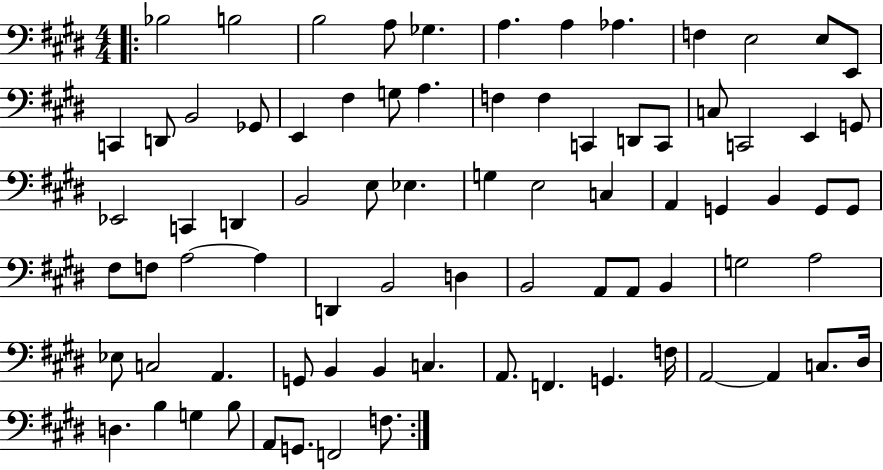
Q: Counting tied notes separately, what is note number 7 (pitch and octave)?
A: A3